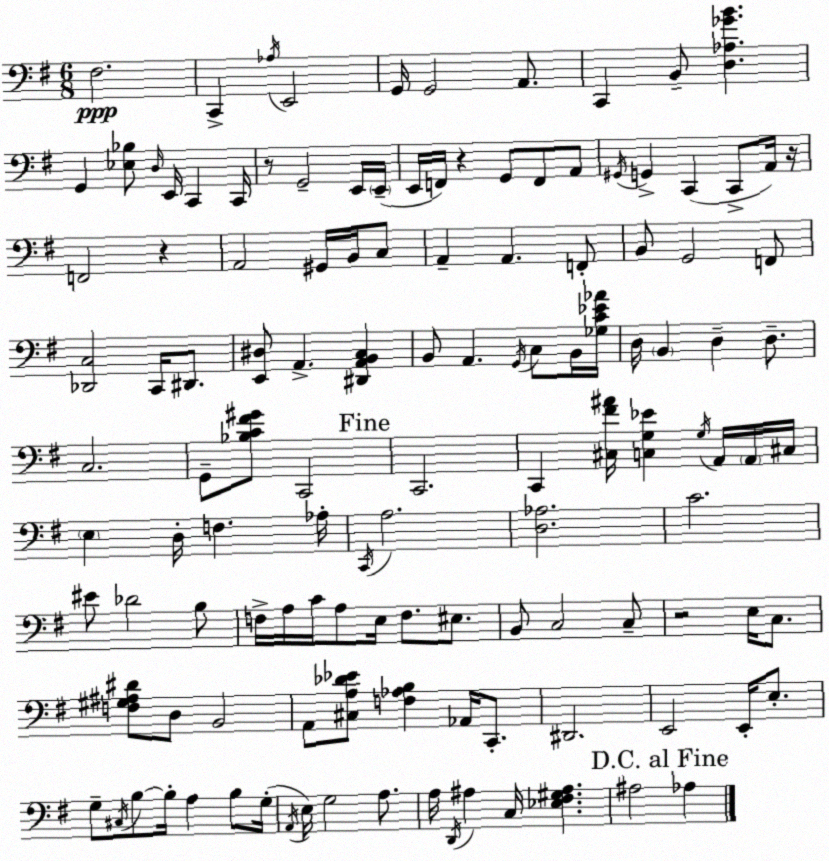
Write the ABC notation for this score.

X:1
T:
M:6/8
L:1/8
K:G clef=bass
!ppp!F,6 | !accent!C,,2 {/_A,/2} E,,4 | G,,/2 G,,4 A,,3/2 | C,,2 !tenuto!B,, [D,_A,_GB]3 |
G,,2 [_E,_B,] {D,/2} =E,,/2 C,,2 C,,/2 | z !tenuto!G,,4 E,,/2 (!tenuto!E,,/2 | E,,/2 =F,,/2) z2 G,, =F,, A,, | {/^G,,/2} !accent!=G,,2 (C,,2 !accent!C,, A,,/2) z/2 |
=F,,4 z2 | A,,4 ^G,,/2 B,,/2 C, | !tenuto!A,,2 A,,3 .=F,, | B,, G,,4 =F,, |
[_D,,C,]4 C,,/2 ^D,,3/2 | [E,,^D,] !accent!A,,3 [^D,,A,,B,,C,]2 | B,, A,,3 {/G,,/2} C, B,,/2 [_G,C_E_A]/2 | D,/2 B,,2 !tenuto!D,2 !tenuto!D,3/2 |
C,6 | !tenuto!G,, [_B,CF^G] C,,4 "^Fine"| C,,6 | C,,2 [^C,F^A]/2 [=C,G,_E]2 {/G,/2} =A,,/2 =A,,/2 ^C,/2 |
E,2 .D,/2 =F,3 ._A,/2 | {/C,,/2} A,6 | [D,_A,]6 | C6 |
^E _D4 B, | !accent!=F,/2 A,/2 C/2 A, E,/2 =F,3/2 ^E,3/2 | B,, C,4 !tenuto!C, | z4 E,/2 C,3/2 |
[=F,^G,^A,^D] =D, B,,4 | A,, [^C,A,_D_E] [=F,_A,B,]2 _A,,/2 .=C,,3/2 | ^D,,6 | E,,4 .E,,/2 .E,3/2 |
!tenuto!G, {/^C,/2} B,- .B,/2 A,2 B, (.G,/2 | {/A,,/2} E,/2) G,4 A,3/2 | A,/2 {/D,,/2} ^A,2 C,/2 [_E,F,^G,^A,]3 | ^A,4 _A,2 "^D.C. al Fine"|]